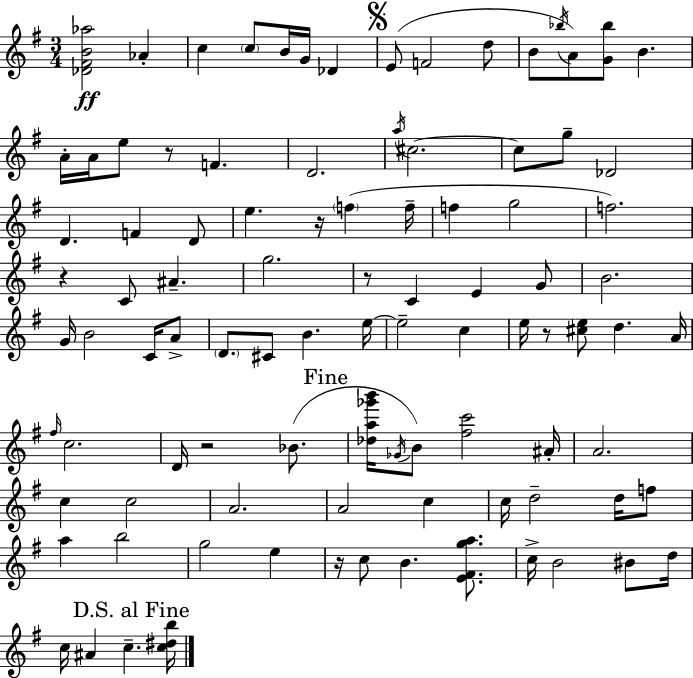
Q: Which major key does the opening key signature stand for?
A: G major